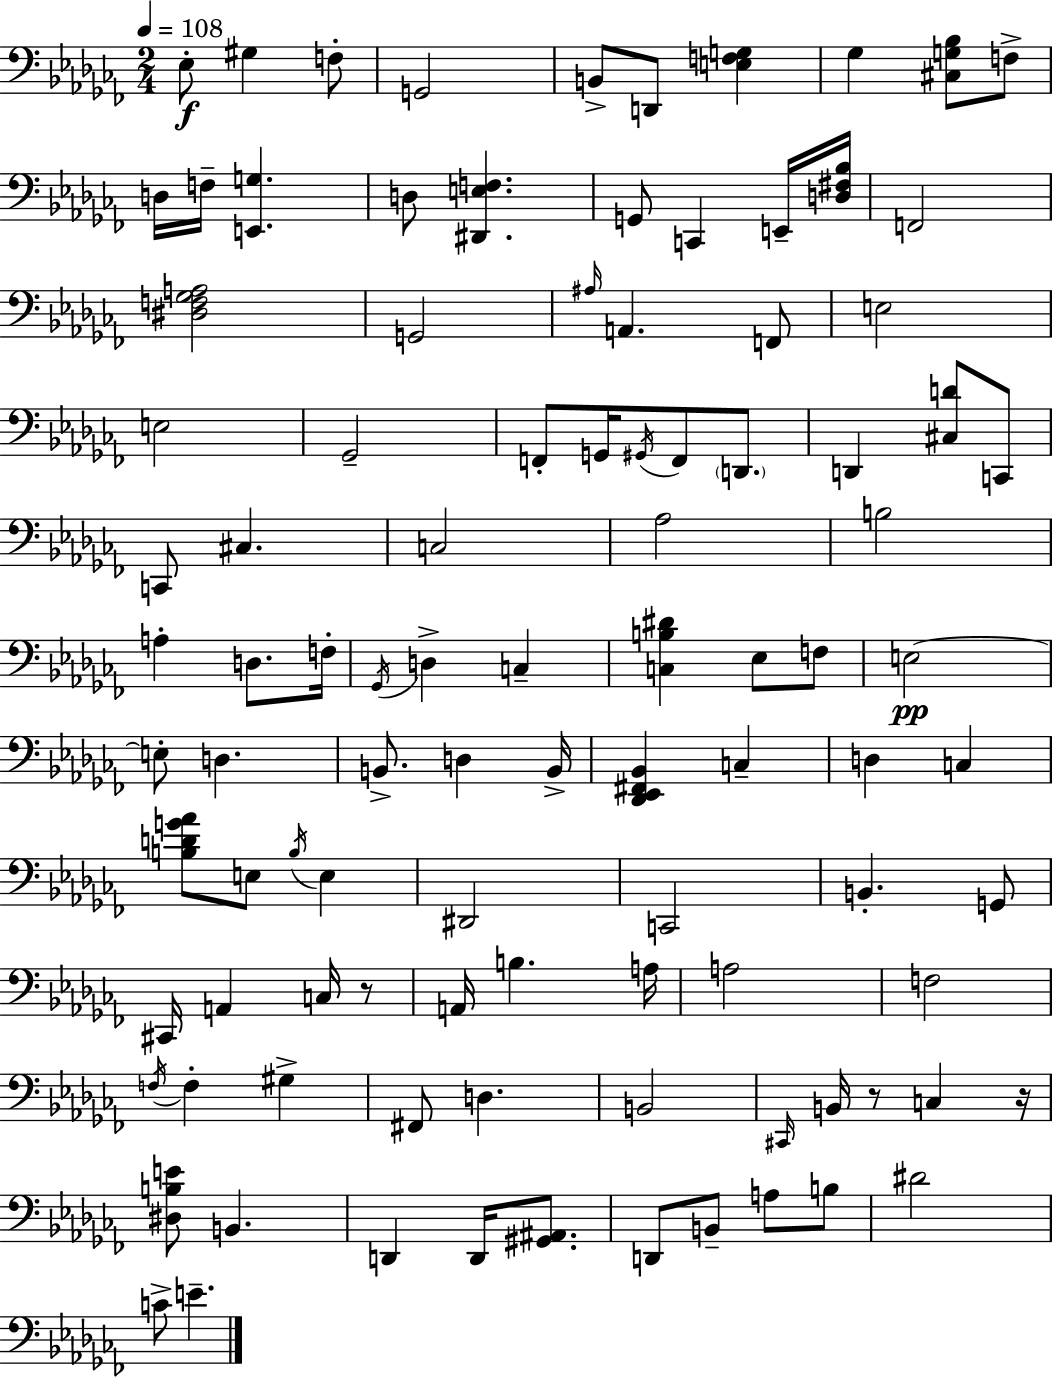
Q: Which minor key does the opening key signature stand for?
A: Ab minor